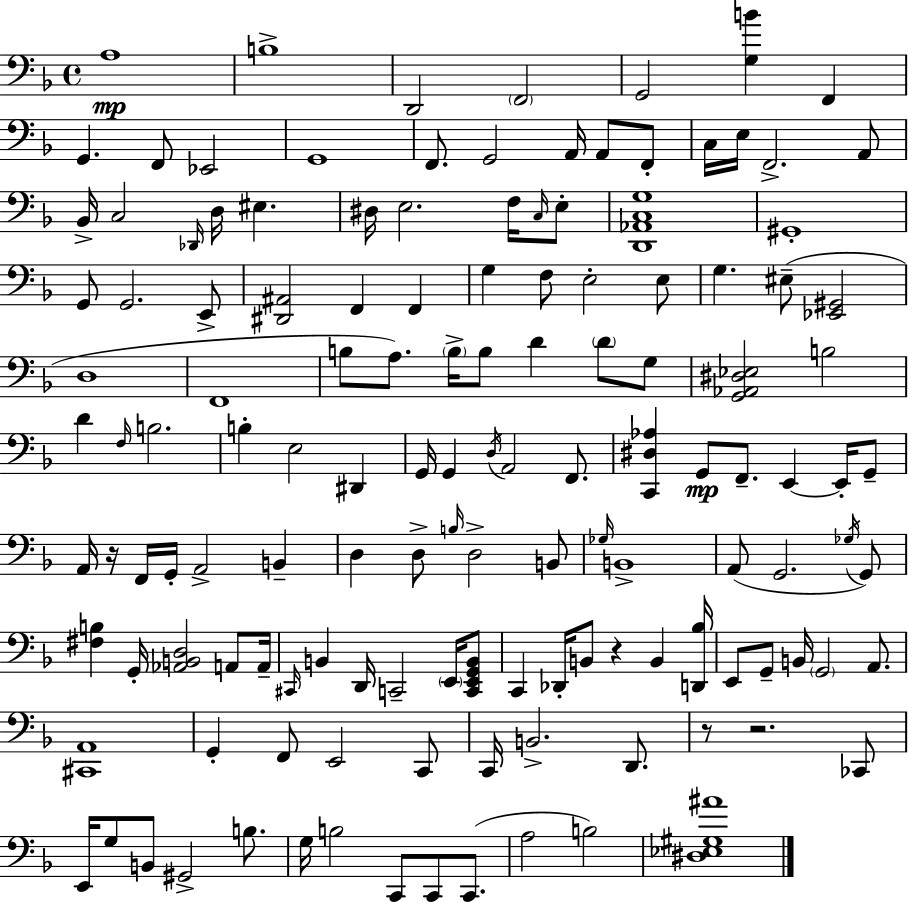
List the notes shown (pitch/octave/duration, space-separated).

A3/w B3/w D2/h F2/h G2/h [G3,B4]/q F2/q G2/q. F2/e Eb2/h G2/w F2/e. G2/h A2/s A2/e F2/e C3/s E3/s F2/h. A2/e Bb2/s C3/h {Db2/s} D3/s E#3/q. D#3/s E3/h. F3/s {C3/s} E3/e [D2,Ab2,C3,G3]/w G#2/w G2/e G2/h. E2/e [D#2,A#2]/h F2/q F2/q G3/q F3/e E3/h E3/e G3/q. E#3/e [Eb2,G#2]/h D3/w F2/w B3/e A3/e. B3/s B3/e D4/q D4/e G3/e [G2,Ab2,D#3,Eb3]/h B3/h D4/q {F3/s} B3/h. B3/q E3/h D#2/q G2/s G2/q {D3/s} A2/h F2/e. [C2,D#3,Ab3]/q G2/e F2/e. E2/q E2/s G2/e A2/s R/s F2/s G2/s A2/h B2/q D3/q D3/e {B3/s} D3/h B2/e {Gb3/s} B2/w A2/e G2/h. {Gb3/s} G2/e [F#3,B3]/q G2/s [Ab2,B2,D3]/h A2/e A2/s {C#2/s} B2/q D2/s C2/h E2/s [C2,E2,G2,B2]/e C2/q Db2/s B2/e R/q B2/q [D2,Bb3]/s E2/e G2/e B2/s G2/h A2/e. [C#2,A2]/w G2/q F2/e E2/h C2/e C2/s B2/h. D2/e. R/e R/h. Cb2/e E2/s G3/e B2/e G#2/h B3/e. G3/s B3/h C2/e C2/e C2/e. A3/h B3/h [D#3,Eb3,G#3,A#4]/w